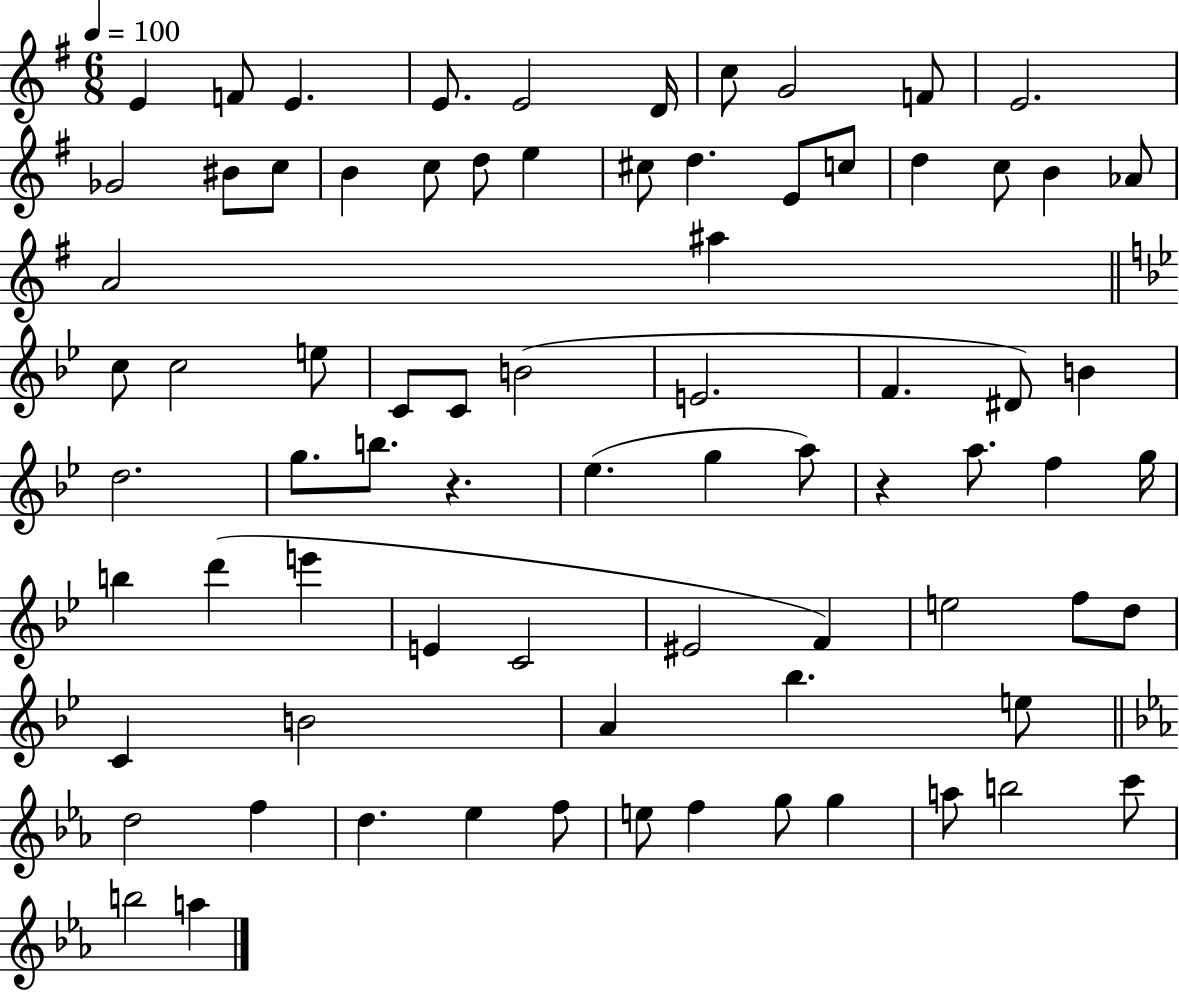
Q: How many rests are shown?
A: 2